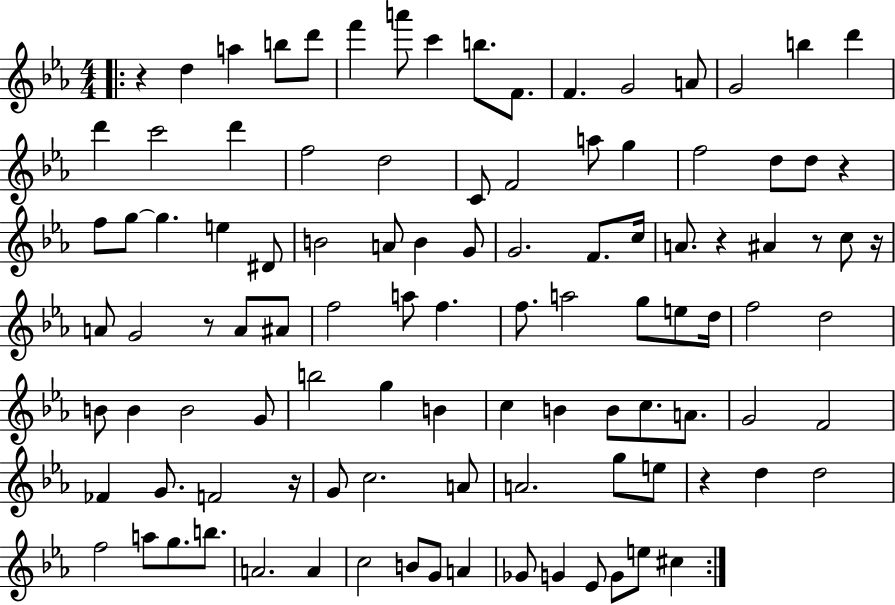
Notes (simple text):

R/q D5/q A5/q B5/e D6/e F6/q A6/e C6/q B5/e. F4/e. F4/q. G4/h A4/e G4/h B5/q D6/q D6/q C6/h D6/q F5/h D5/h C4/e F4/h A5/e G5/q F5/h D5/e D5/e R/q F5/e G5/e G5/q. E5/q D#4/e B4/h A4/e B4/q G4/e G4/h. F4/e. C5/s A4/e. R/q A#4/q R/e C5/e R/s A4/e G4/h R/e A4/e A#4/e F5/h A5/e F5/q. F5/e. A5/h G5/e E5/e D5/s F5/h D5/h B4/e B4/q B4/h G4/e B5/h G5/q B4/q C5/q B4/q B4/e C5/e. A4/e. G4/h F4/h Fb4/q G4/e. F4/h R/s G4/e C5/h. A4/e A4/h. G5/e E5/e R/q D5/q D5/h F5/h A5/e G5/e. B5/e. A4/h. A4/q C5/h B4/e G4/e A4/q Gb4/e G4/q Eb4/e G4/e E5/e C#5/q